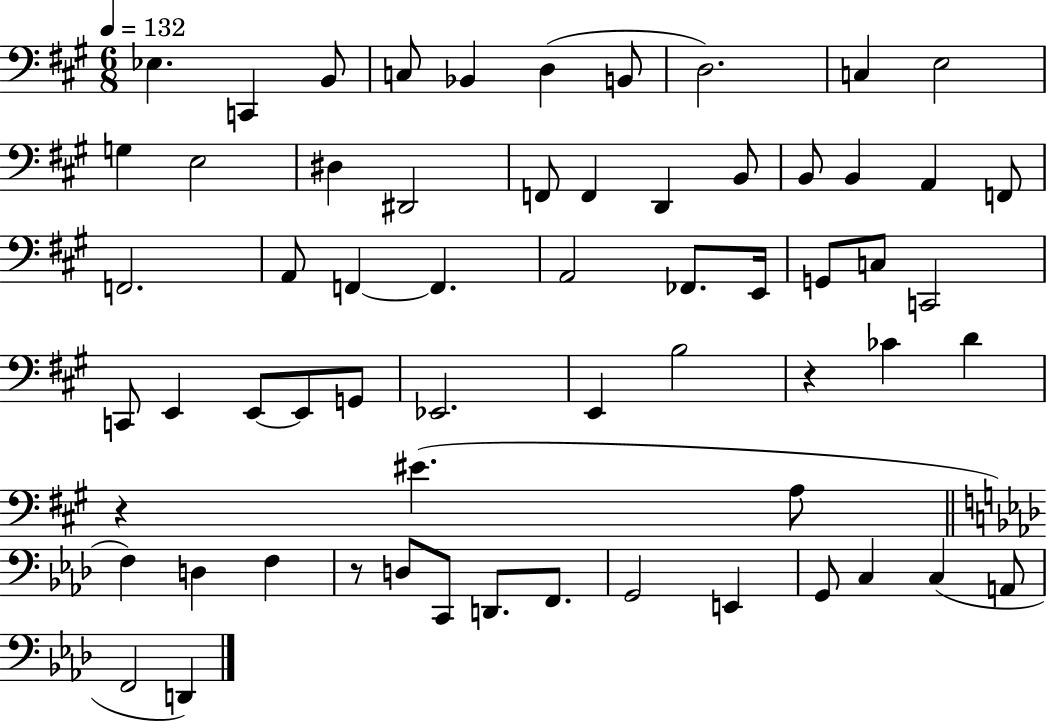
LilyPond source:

{
  \clef bass
  \numericTimeSignature
  \time 6/8
  \key a \major
  \tempo 4 = 132
  ees4. c,4 b,8 | c8 bes,4 d4( b,8 | d2.) | c4 e2 | \break g4 e2 | dis4 dis,2 | f,8 f,4 d,4 b,8 | b,8 b,4 a,4 f,8 | \break f,2. | a,8 f,4~ f,4. | a,2 fes,8. e,16 | g,8 c8 c,2 | \break c,8 e,4 e,8~ e,8 g,8 | ees,2. | e,4 b2 | r4 ces'4 d'4 | \break r4 eis'4.( a8 | \bar "||" \break \key aes \major f4) d4 f4 | r8 d8 c,8 d,8. f,8. | g,2 e,4 | g,8 c4 c4( a,8 | \break f,2 d,4) | \bar "|."
}